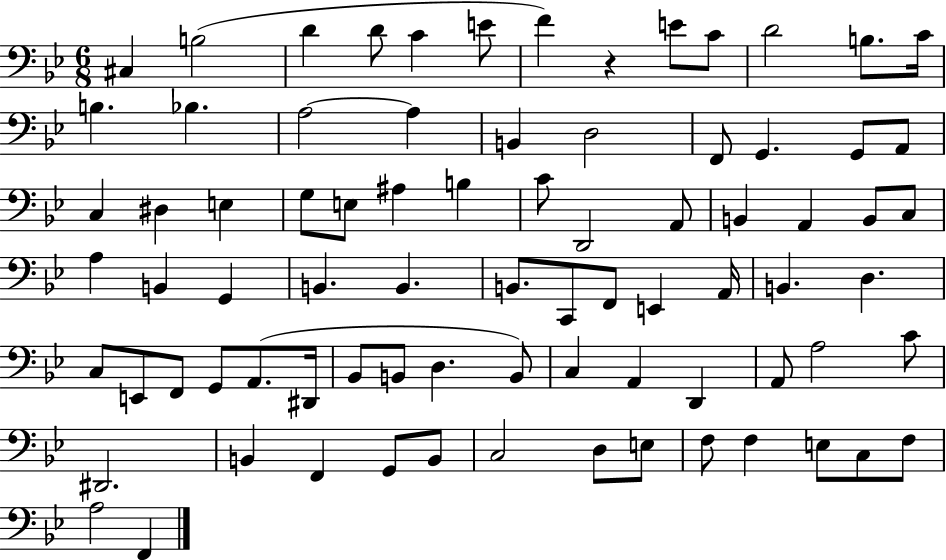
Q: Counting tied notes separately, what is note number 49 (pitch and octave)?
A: C3